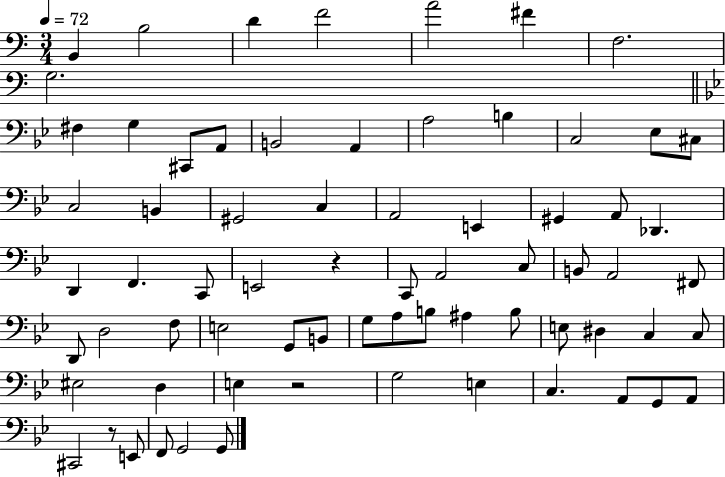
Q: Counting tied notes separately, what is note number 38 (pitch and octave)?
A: F#2